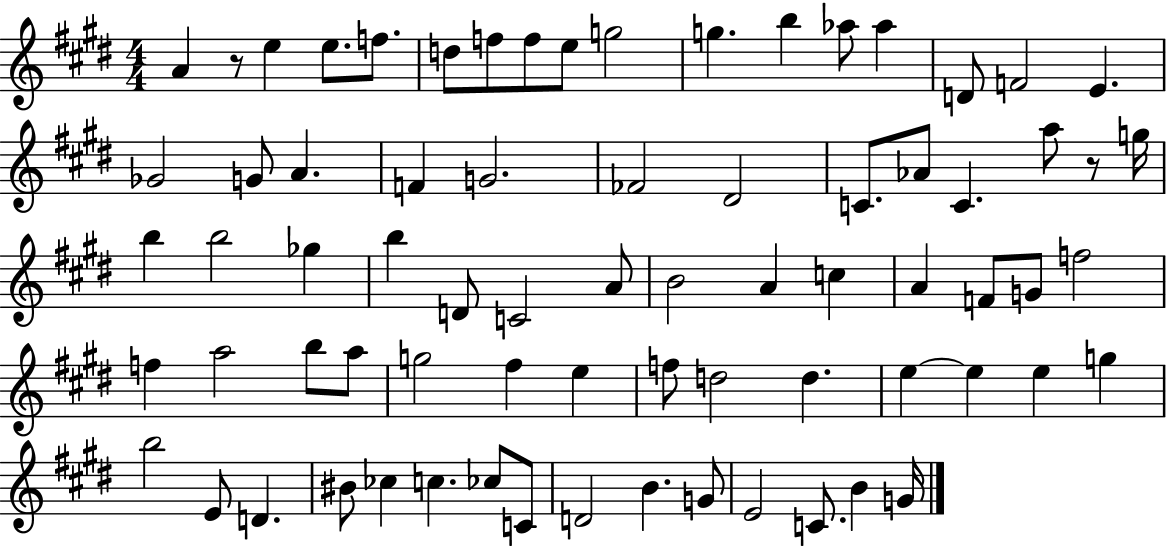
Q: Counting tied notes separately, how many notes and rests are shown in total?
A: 73